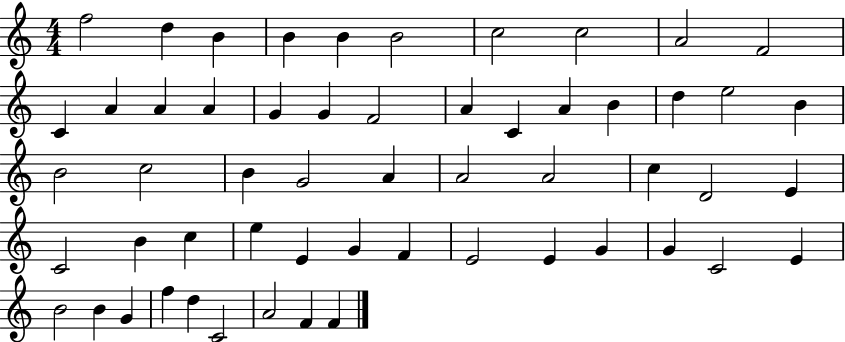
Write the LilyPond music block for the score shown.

{
  \clef treble
  \numericTimeSignature
  \time 4/4
  \key c \major
  f''2 d''4 b'4 | b'4 b'4 b'2 | c''2 c''2 | a'2 f'2 | \break c'4 a'4 a'4 a'4 | g'4 g'4 f'2 | a'4 c'4 a'4 b'4 | d''4 e''2 b'4 | \break b'2 c''2 | b'4 g'2 a'4 | a'2 a'2 | c''4 d'2 e'4 | \break c'2 b'4 c''4 | e''4 e'4 g'4 f'4 | e'2 e'4 g'4 | g'4 c'2 e'4 | \break b'2 b'4 g'4 | f''4 d''4 c'2 | a'2 f'4 f'4 | \bar "|."
}